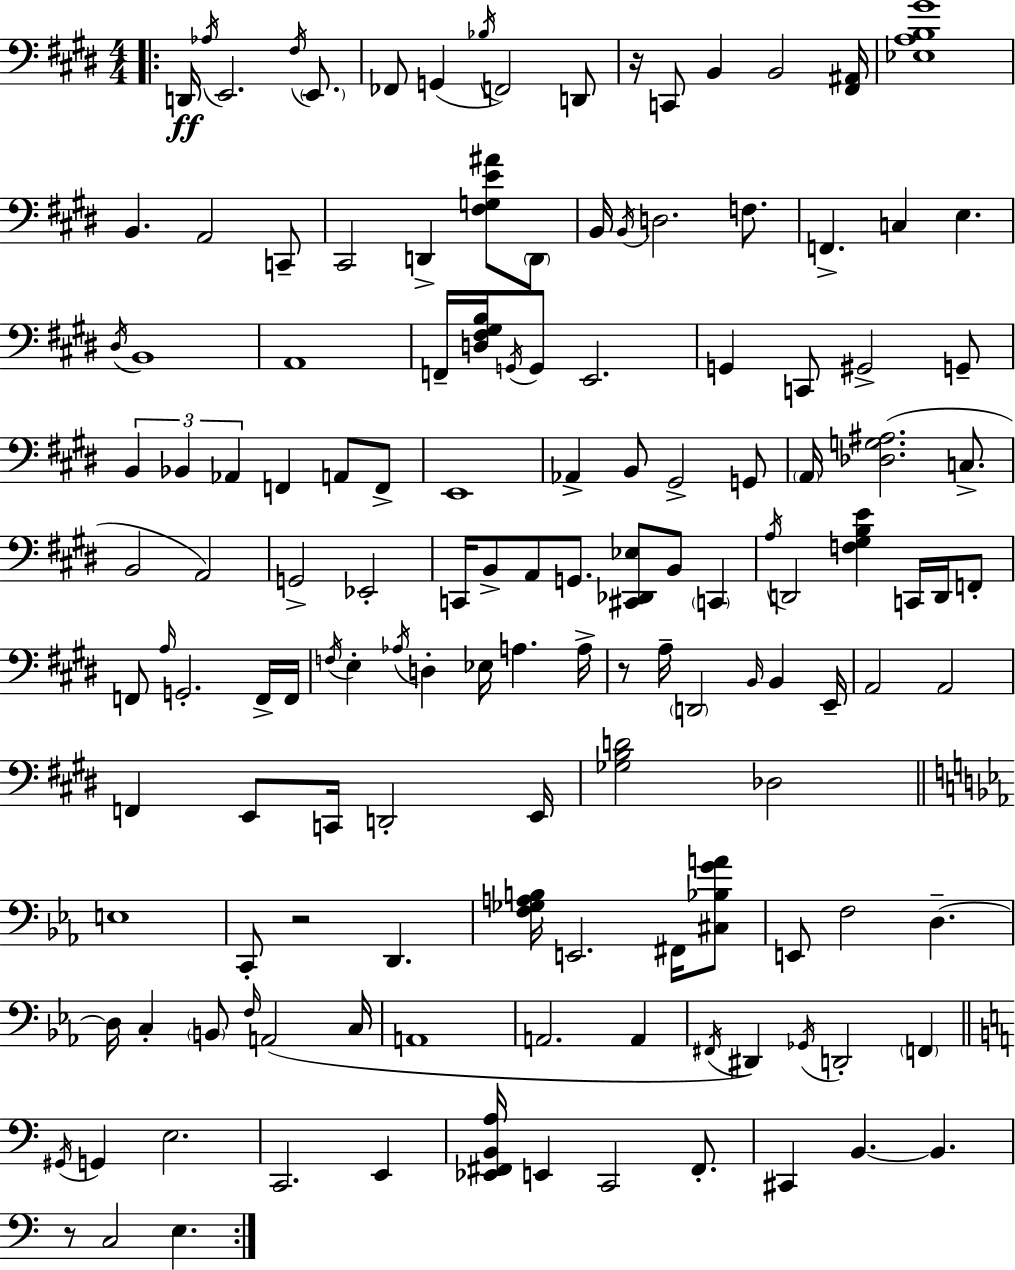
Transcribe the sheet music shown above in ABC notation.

X:1
T:
M:4/4
L:1/8
K:E clef=bass
|: !ff!=D,,/2 {/_A,/2} E,,6 {/F,/2} E,,3/2 | _F,, (=G,,2 {/_B,/2} =F,,4) =D,, | z/2 =C,, B,,2 B,,4 [F,,^A,,]/2 | [_E,A,B,G]8 |
B,,3 A,,4 !tenuto!=C,, | C,,4 !accent!=D,,2 [F,=G,E^A] =D,, | B,,/2 {/B,,/2} =D,6 =F,3/2 | !accent!=F,,3 =C,2 E,3 |
{/D,/2} B,,8 | A,,8 | !tenuto!=F,,/2 [=D,^F,G,B,]/2 {/=G,,/2} =G,, E,,6 | =G,,2 =C,, !accent!^G,,4 !tenuto!=G,, |
(3B,,2 _B,,2 _A,,2 =F,,2 =A,, !accent!=F,, | E,,8 | !accent!_A,,2 B,, !accent!G,,4 =G,, | A,,/2 ([_D,=G,^A,]6 !accent!=C,3/2 |
B,,4 A,,4) | !accent!=G,,4 ._E,,4 | =C,,/2 !accent!B,, A,, =G,,3/2 [^C,,_D,,_E,] B,, =C,,2 | {/A,/2} =D,,4 [=F,G,B,E]2 =C,,/2 =D,,/2 .=F,, |
=F,, {A,/2} .=G,,6 !accent!=F,,/2 =F,,/2 | {/=F,/2} .E,2 {/_A,/2} .=D,2 _E,/2 =A,3 !accent!=A,/2 | z !tenuto!A,/2 =D,,4 {B,,/2} B,,2 !tenuto!E,,/2 | A,,4 A,,4 |
=F,,2 E,, =C,,/2 .=D,,4 E,,/2 | [_G,B,=D]4 _D,4 ||
K:Eb clef=bass
=E,8 | .C,, z4 D,,3 | [F,_G,=A,=B,]/2 =E,,6 ^F,,/2 [^C,_B,=G=A] | =E,, F,4 !tenuto!D,3- |
D,/2 .C,2 =B,, {F,/2} (=A,,4 C,/2 | =A,,8 | =A,,6 =A,,2 | {/^F,,/2} ^D,,2) {/_G,,/2} .=D,,4 =F,,2 ||
K:Am clef=bass
{/^G,,/2} =G,,2 E,6 | C,,6 E,,2 | [_E,,^F,,B,,A,]/2 =E,,2 C,,4 .^F,,3/2 | ^C,,2 B,,3- B,,3 |
z C,4 E,3 :|